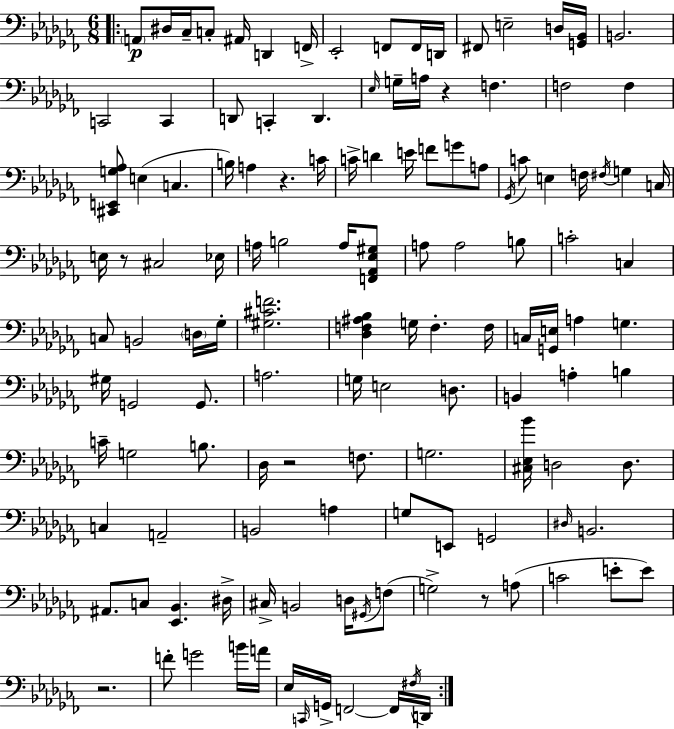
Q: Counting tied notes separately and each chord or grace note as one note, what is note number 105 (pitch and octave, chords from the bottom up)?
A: B2